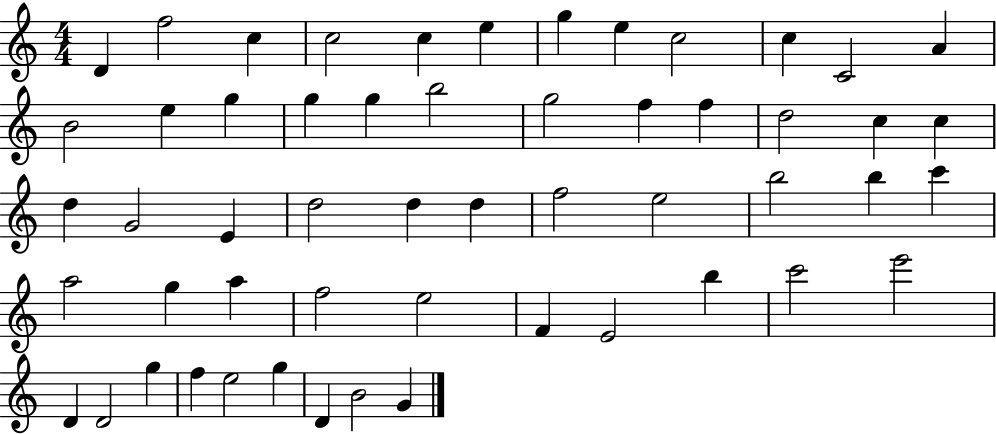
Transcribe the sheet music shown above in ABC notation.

X:1
T:
M:4/4
L:1/8
K:C
D2 f4 c2 | c4 c2 e2 | g2 e2 c4 | c2 C4 A2 |
B4 e2 g2 | g2 g2 b4 | g4 f2 f2 | d4 c2 c2 |
d2 G4 E2 | d4 d2 d2 | f4 e4 | b4 b2 c'2 |
a4 g2 a2 | f4 e4 | F2 E4 b2 | c'4 e'4 |
D2 D4 g2 | f2 e4 g2 | D2 B4 G2 |]